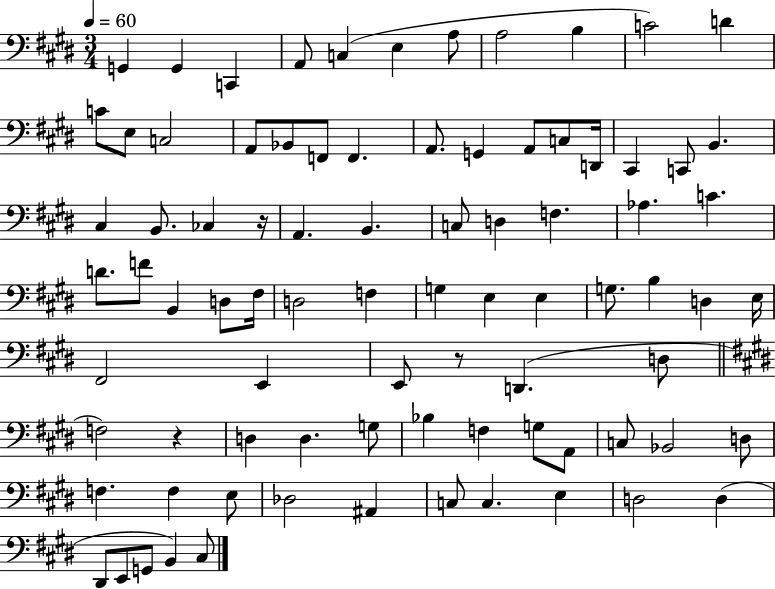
G2/q G2/q C2/q A2/e C3/q E3/q A3/e A3/h B3/q C4/h D4/q C4/e E3/e C3/h A2/e Bb2/e F2/e F2/q. A2/e. G2/q A2/e C3/e D2/s C#2/q C2/e B2/q. C#3/q B2/e. Cb3/q R/s A2/q. B2/q. C3/e D3/q F3/q. Ab3/q. C4/q. D4/e. F4/e B2/q D3/e F#3/s D3/h F3/q G3/q E3/q E3/q G3/e. B3/q D3/q E3/s F#2/h E2/q E2/e R/e D2/q. D3/e F3/h R/q D3/q D3/q. G3/e Bb3/q F3/q G3/e A2/e C3/e Bb2/h D3/e F3/q. F3/q E3/e Db3/h A#2/q C3/e C3/q. E3/q D3/h D3/q D#2/e E2/e G2/e B2/q C#3/e